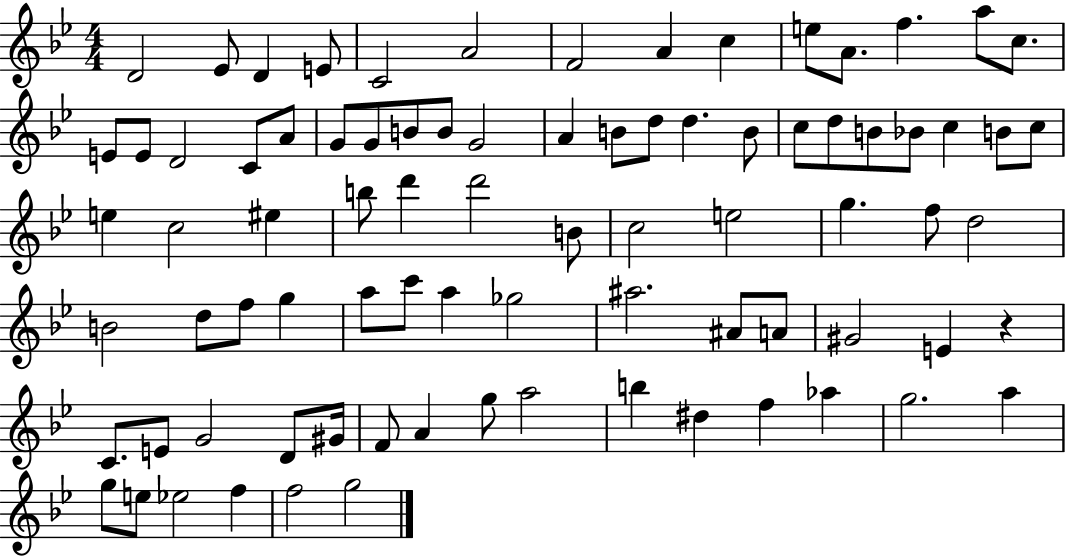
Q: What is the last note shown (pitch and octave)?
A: G5